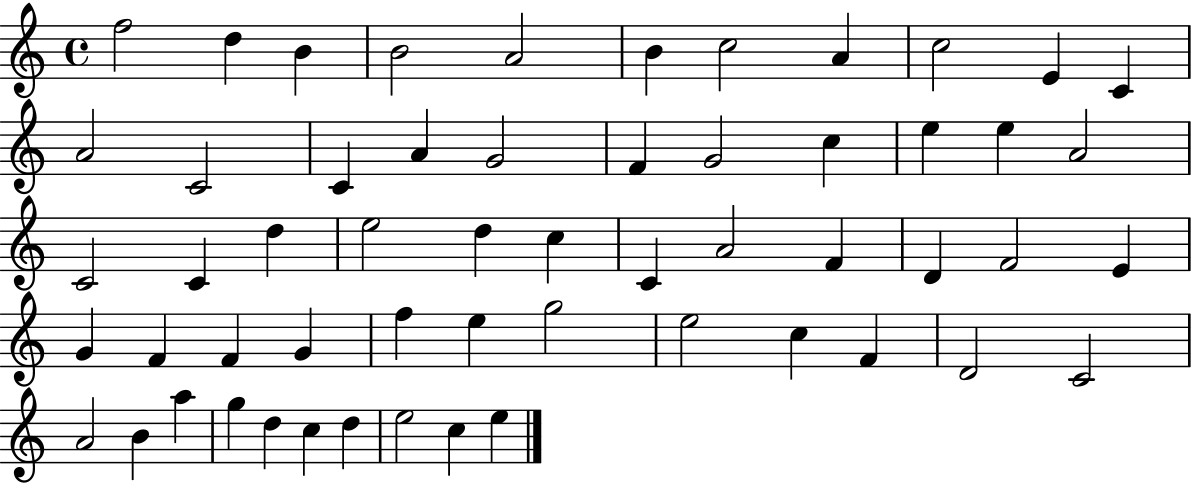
X:1
T:
M:C
L:1/8
K:C
f4 d2 B2 | B4 A4 | B2 c4 A2 | c4 E2 C2 |
A4 C4 | C2 A2 G4 | F2 G4 c2 | e2 e2 A4 |
C4 C2 d2 | e4 d2 c2 | C2 A4 F2 | D2 F4 E2 |
G2 F2 F2 G2 | f2 e2 g4 | e4 c2 F2 | D4 C4 |
A4 B2 a2 | g2 d2 c2 d2 | e4 c2 e2 |]